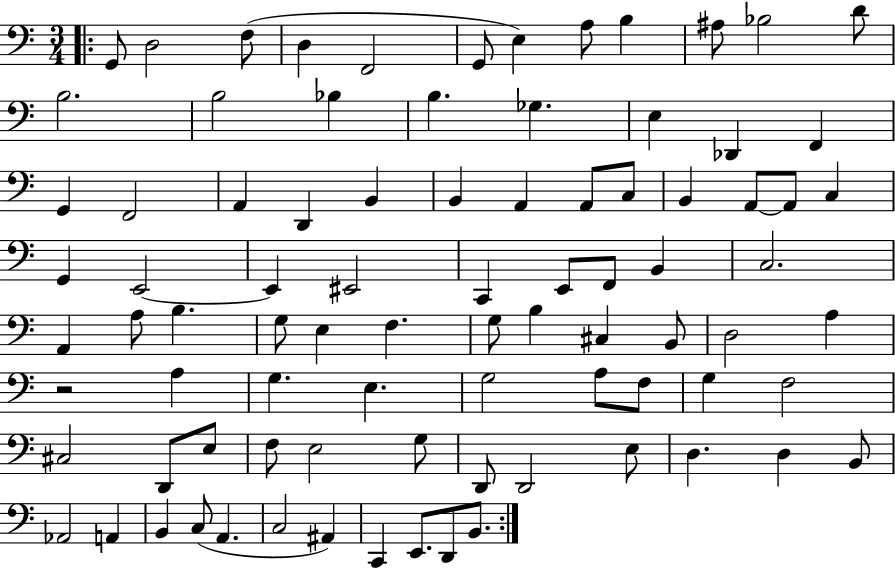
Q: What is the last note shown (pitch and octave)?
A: B2